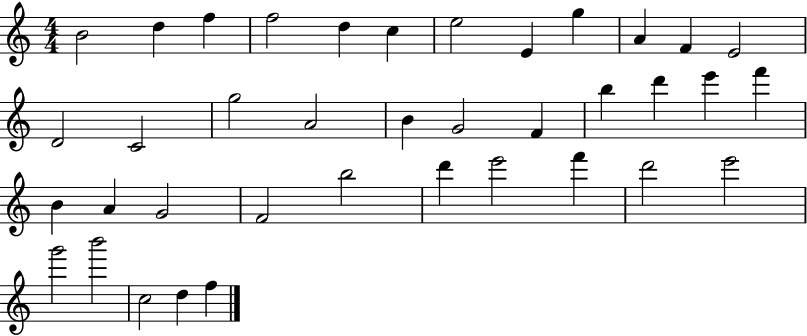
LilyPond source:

{
  \clef treble
  \numericTimeSignature
  \time 4/4
  \key c \major
  b'2 d''4 f''4 | f''2 d''4 c''4 | e''2 e'4 g''4 | a'4 f'4 e'2 | \break d'2 c'2 | g''2 a'2 | b'4 g'2 f'4 | b''4 d'''4 e'''4 f'''4 | \break b'4 a'4 g'2 | f'2 b''2 | d'''4 e'''2 f'''4 | d'''2 e'''2 | \break g'''2 b'''2 | c''2 d''4 f''4 | \bar "|."
}